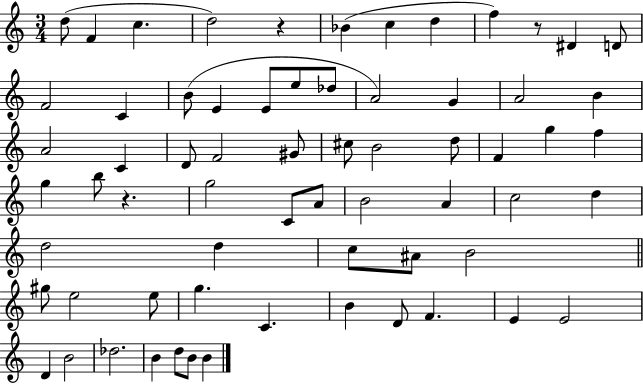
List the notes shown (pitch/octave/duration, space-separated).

D5/e F4/q C5/q. D5/h R/q Bb4/q C5/q D5/q F5/q R/e D#4/q D4/e F4/h C4/q B4/e E4/q E4/e E5/e Db5/e A4/h G4/q A4/h B4/q A4/h C4/q D4/e F4/h G#4/e C#5/e B4/h D5/e F4/q G5/q F5/q G5/q B5/e R/q. G5/h C4/e A4/e B4/h A4/q C5/h D5/q D5/h D5/q C5/e A#4/e B4/h G#5/e E5/h E5/e G5/q. C4/q. B4/q D4/e F4/q. E4/q E4/h D4/q B4/h Db5/h. B4/q D5/e B4/e B4/q